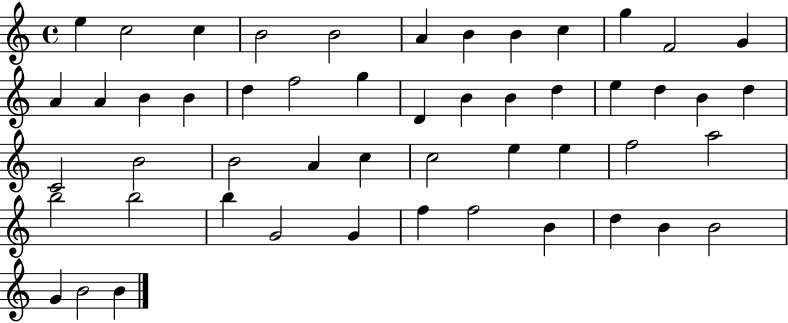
X:1
T:
M:C
L:1/8
K:C
e2 c4 c2 | B4 B4 | A2 B2 B2 c2 | g2 F4 G2 |
A2 A2 B2 B2 | d2 f4 g2 | D2 B2 B2 d2 | e2 d2 B2 d2 |
C4 B4 | B4 A2 c2 | c4 e2 e2 | f4 a4 |
b4 b4 | b2 G4 G2 | f2 f4 B2 | d2 B2 B4 |
G2 B4 B2 |]